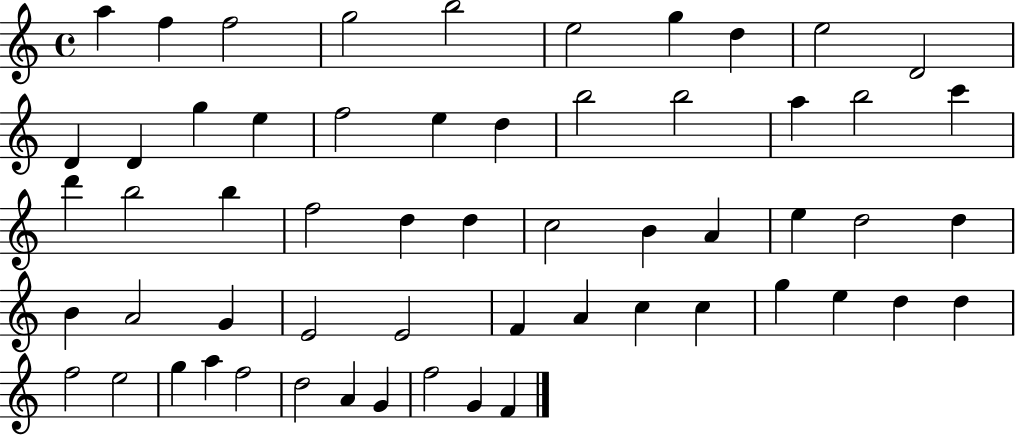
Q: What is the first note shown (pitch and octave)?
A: A5